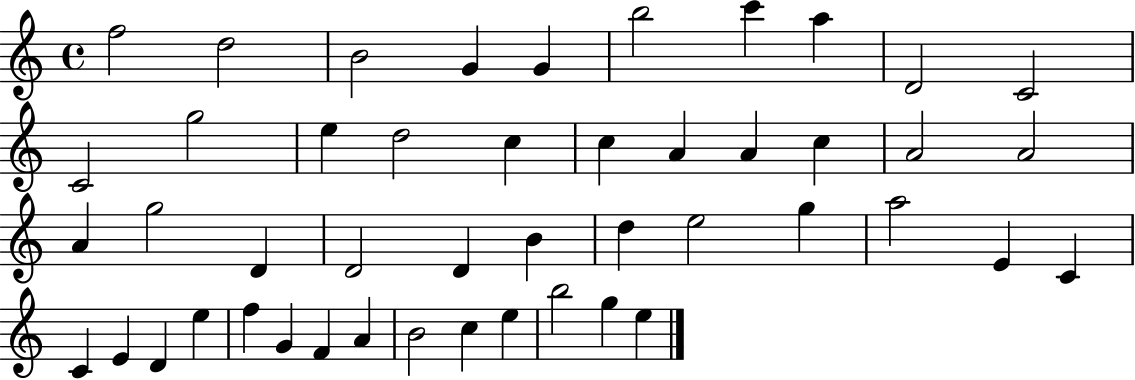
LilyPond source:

{
  \clef treble
  \time 4/4
  \defaultTimeSignature
  \key c \major
  f''2 d''2 | b'2 g'4 g'4 | b''2 c'''4 a''4 | d'2 c'2 | \break c'2 g''2 | e''4 d''2 c''4 | c''4 a'4 a'4 c''4 | a'2 a'2 | \break a'4 g''2 d'4 | d'2 d'4 b'4 | d''4 e''2 g''4 | a''2 e'4 c'4 | \break c'4 e'4 d'4 e''4 | f''4 g'4 f'4 a'4 | b'2 c''4 e''4 | b''2 g''4 e''4 | \break \bar "|."
}